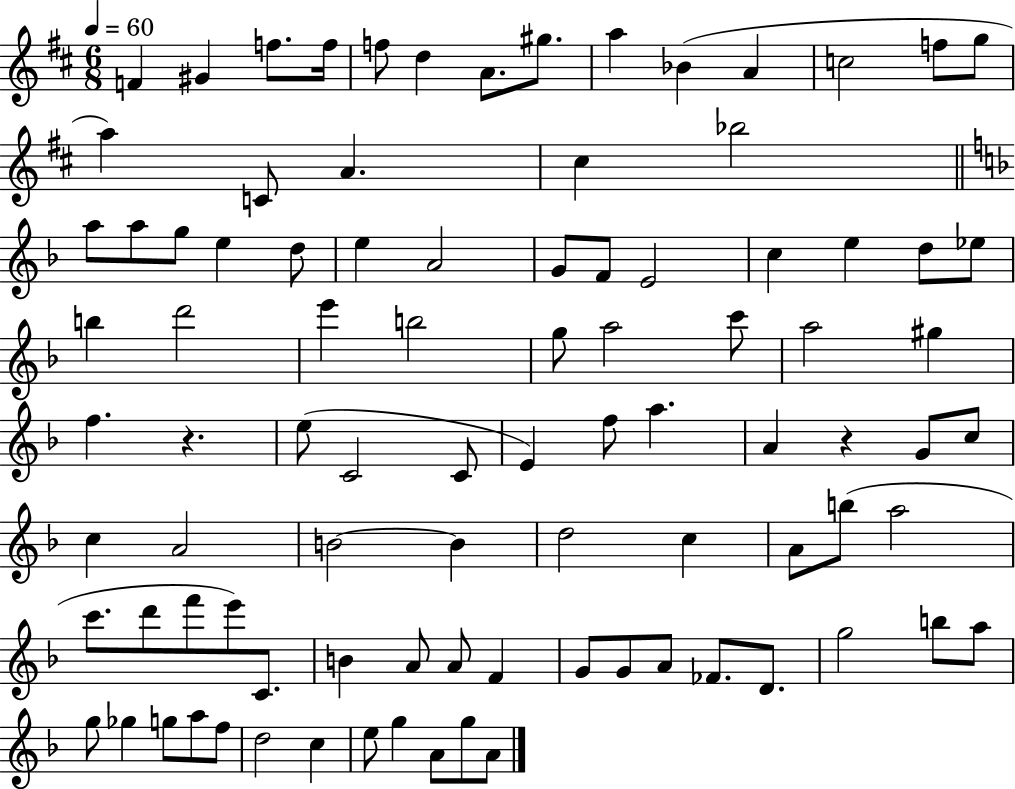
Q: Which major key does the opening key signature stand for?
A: D major